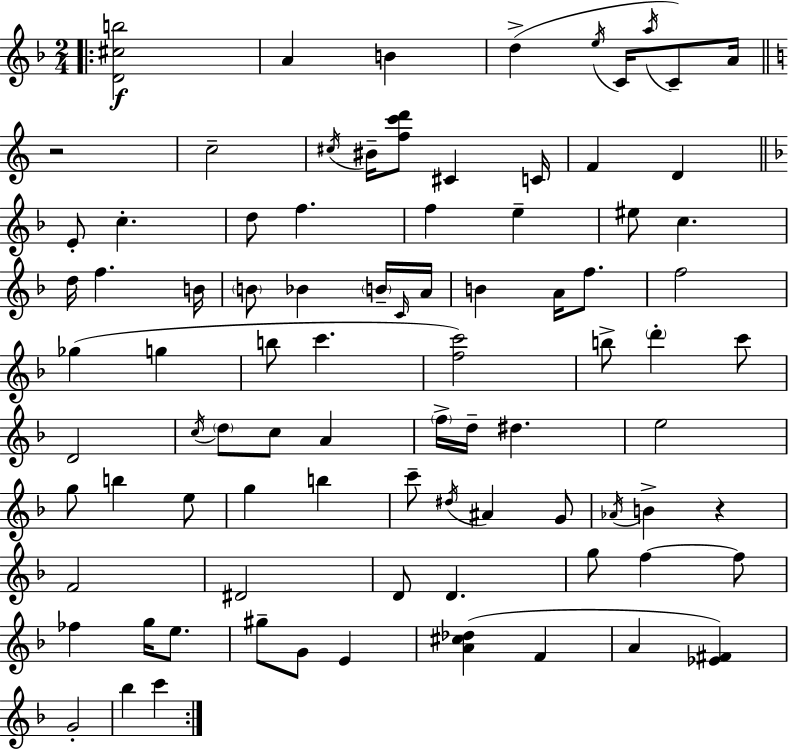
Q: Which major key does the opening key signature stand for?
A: F major